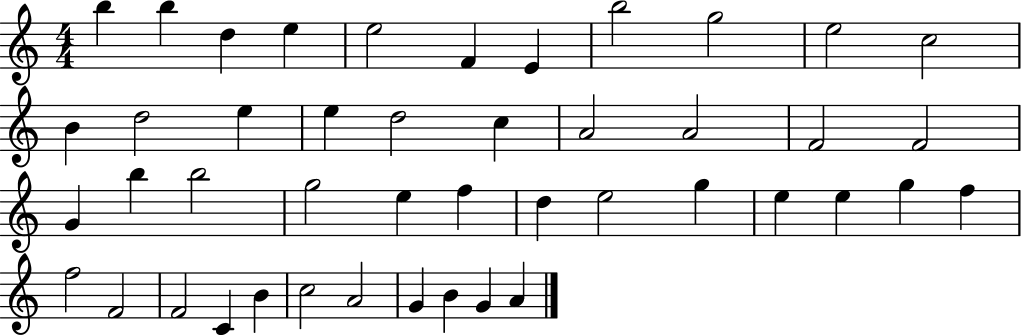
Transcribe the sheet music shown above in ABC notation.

X:1
T:
M:4/4
L:1/8
K:C
b2 b2 d2 e2 | e4 F2 E2 | b4 g4 | e4 c4 |
B2 d4 e2 | e2 d4 c2 | A4 A4 | F4 F4 |
G2 b2 b4 | g4 e2 f2 | d2 e4 g2 | e2 e2 g2 f2 |
f4 F4 | F4 C2 B2 | c4 A4 | G2 B2 G2 A2 |]